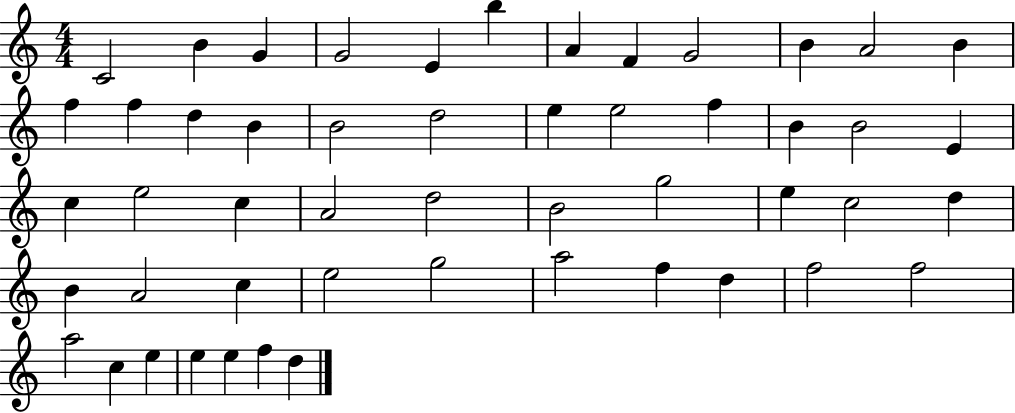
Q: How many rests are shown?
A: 0